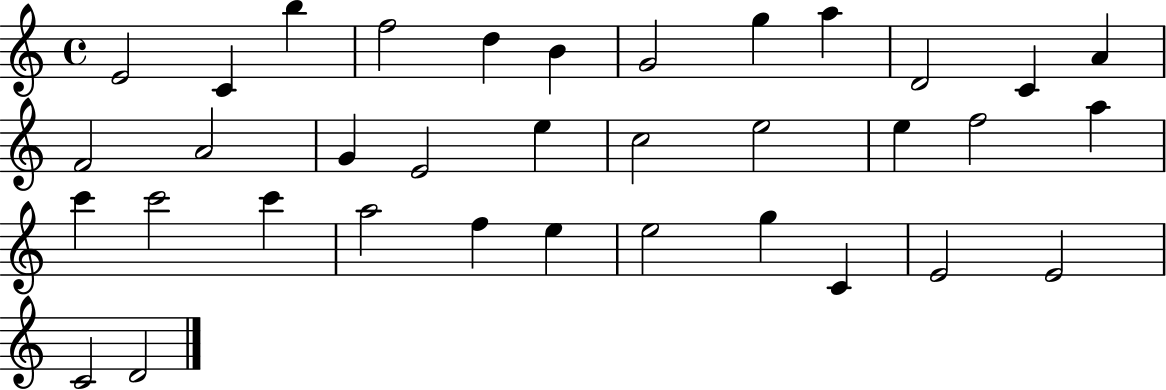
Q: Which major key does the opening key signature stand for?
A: C major